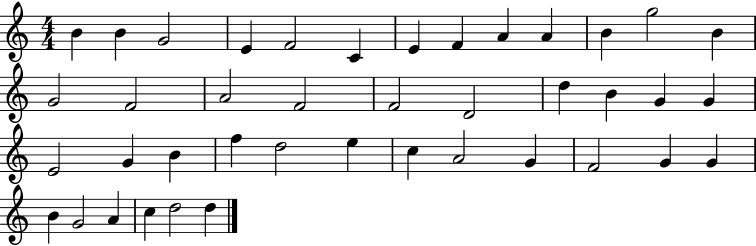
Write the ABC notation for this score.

X:1
T:
M:4/4
L:1/8
K:C
B2 B2 G4 | E2 F4 C2 | E2 F2 A2 A2 | B2 g4 B2 |
G4 F4 | A4 F4 | F4 D4 | d2 B2 G2 G2 |
E4 G2 B2 | f2 d4 e2 | c2 A4 G2 | F4 G2 G2 |
B2 G4 A2 | c2 d4 d2 |]